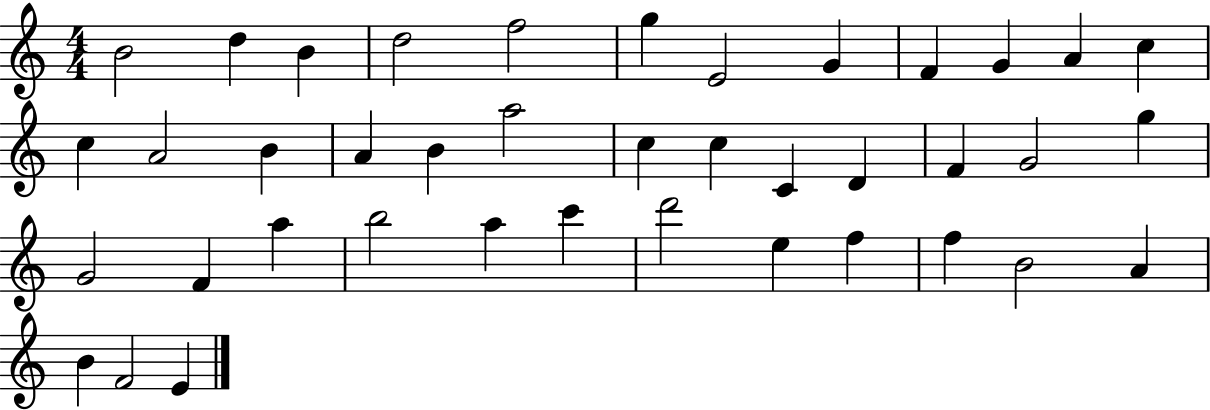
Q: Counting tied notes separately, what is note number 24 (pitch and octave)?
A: G4